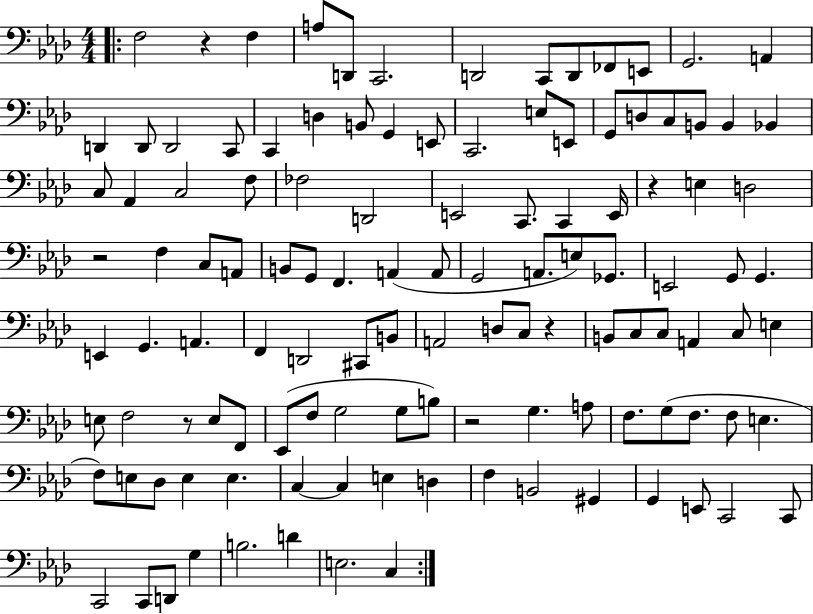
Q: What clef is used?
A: bass